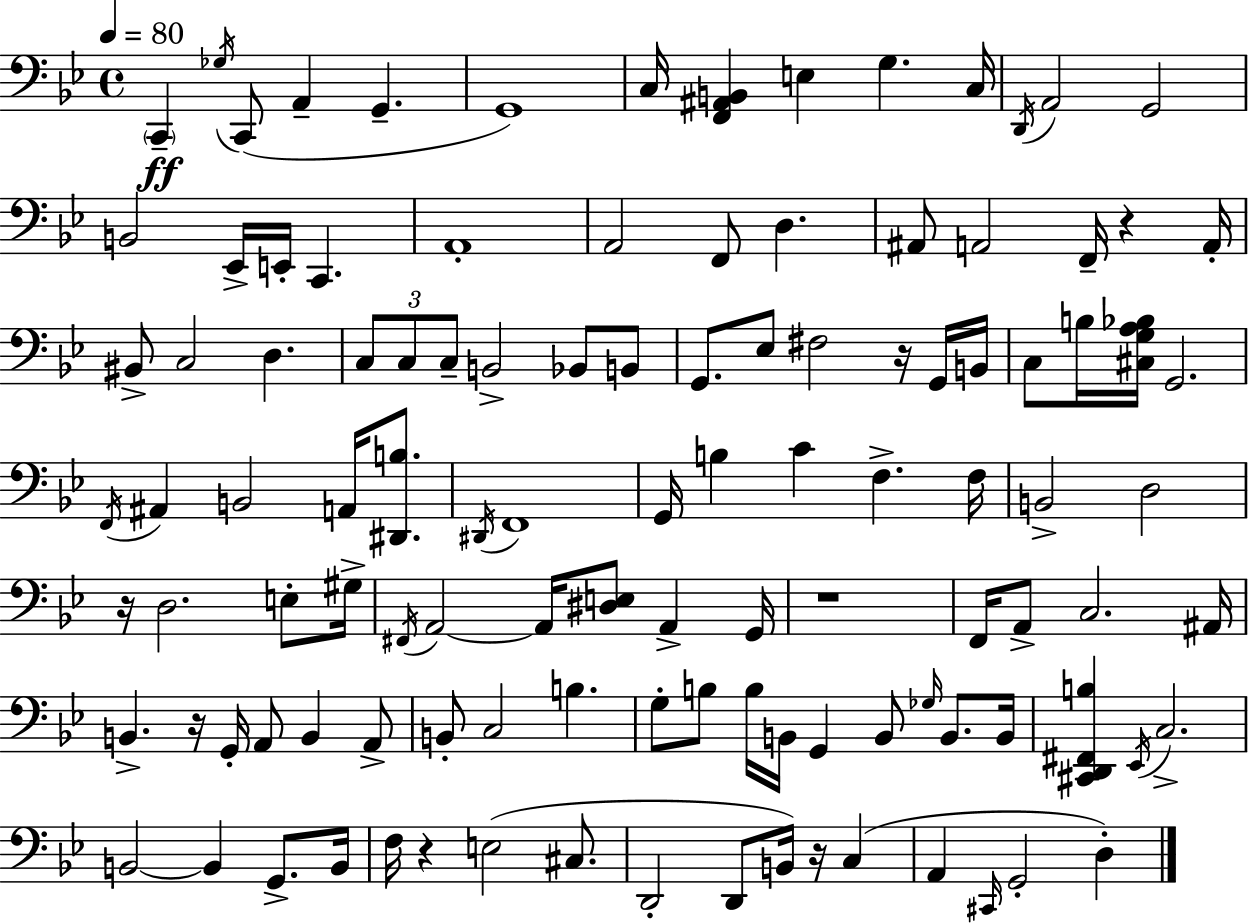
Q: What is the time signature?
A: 4/4